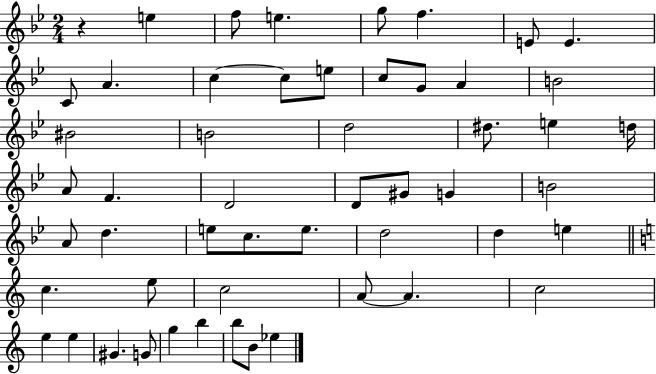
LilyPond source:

{
  \clef treble
  \numericTimeSignature
  \time 2/4
  \key bes \major
  r4 e''4 | f''8 e''4. | g''8 f''4. | e'8 e'4. | \break c'8 a'4. | c''4~ c''8 e''8 | c''8 g'8 a'4 | b'2 | \break bis'2 | b'2 | d''2 | dis''8. e''4 d''16 | \break a'8 f'4. | d'2 | d'8 gis'8 g'4 | b'2 | \break a'8 d''4. | e''8 c''8. e''8. | d''2 | d''4 e''4 | \break \bar "||" \break \key c \major c''4. e''8 | c''2 | a'8~ a'4. | c''2 | \break e''4 e''4 | gis'4. g'8 | g''4 b''4 | b''8 b'8 ees''4 | \break \bar "|."
}